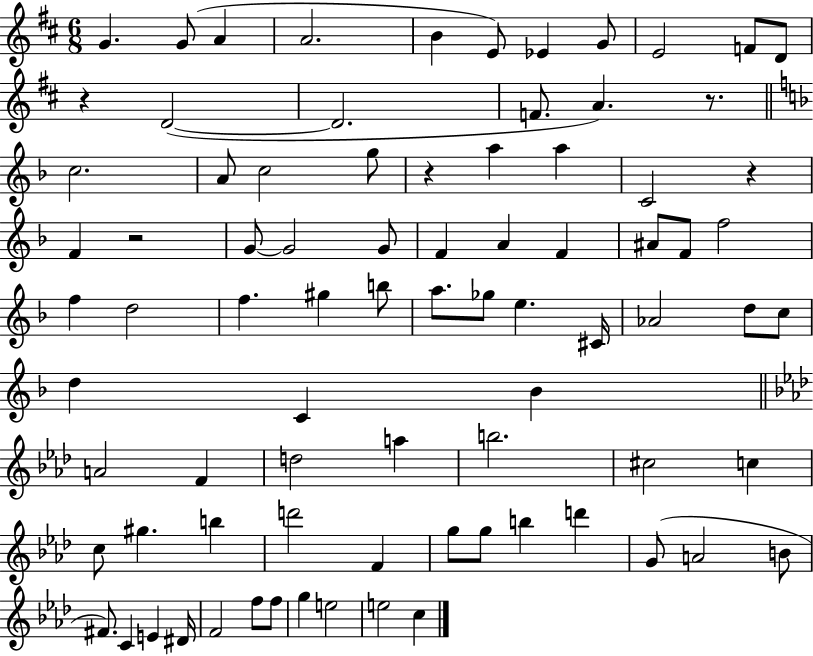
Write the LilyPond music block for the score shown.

{
  \clef treble
  \numericTimeSignature
  \time 6/8
  \key d \major
  g'4. g'8( a'4 | a'2. | b'4 e'8) ees'4 g'8 | e'2 f'8 d'8 | \break r4 d'2~( | d'2. | f'8. a'4.) r8. | \bar "||" \break \key f \major c''2. | a'8 c''2 g''8 | r4 a''4 a''4 | c'2 r4 | \break f'4 r2 | g'8~ g'2 g'8 | f'4 a'4 f'4 | ais'8 f'8 f''2 | \break f''4 d''2 | f''4. gis''4 b''8 | a''8. ges''8 e''4. cis'16 | aes'2 d''8 c''8 | \break d''4 c'4 bes'4 | \bar "||" \break \key aes \major a'2 f'4 | d''2 a''4 | b''2. | cis''2 c''4 | \break c''8 gis''4. b''4 | d'''2 f'4 | g''8 g''8 b''4 d'''4 | g'8( a'2 b'8 | \break fis'8.) c'4 e'4 dis'16 | f'2 f''8 f''8 | g''4 e''2 | e''2 c''4 | \break \bar "|."
}